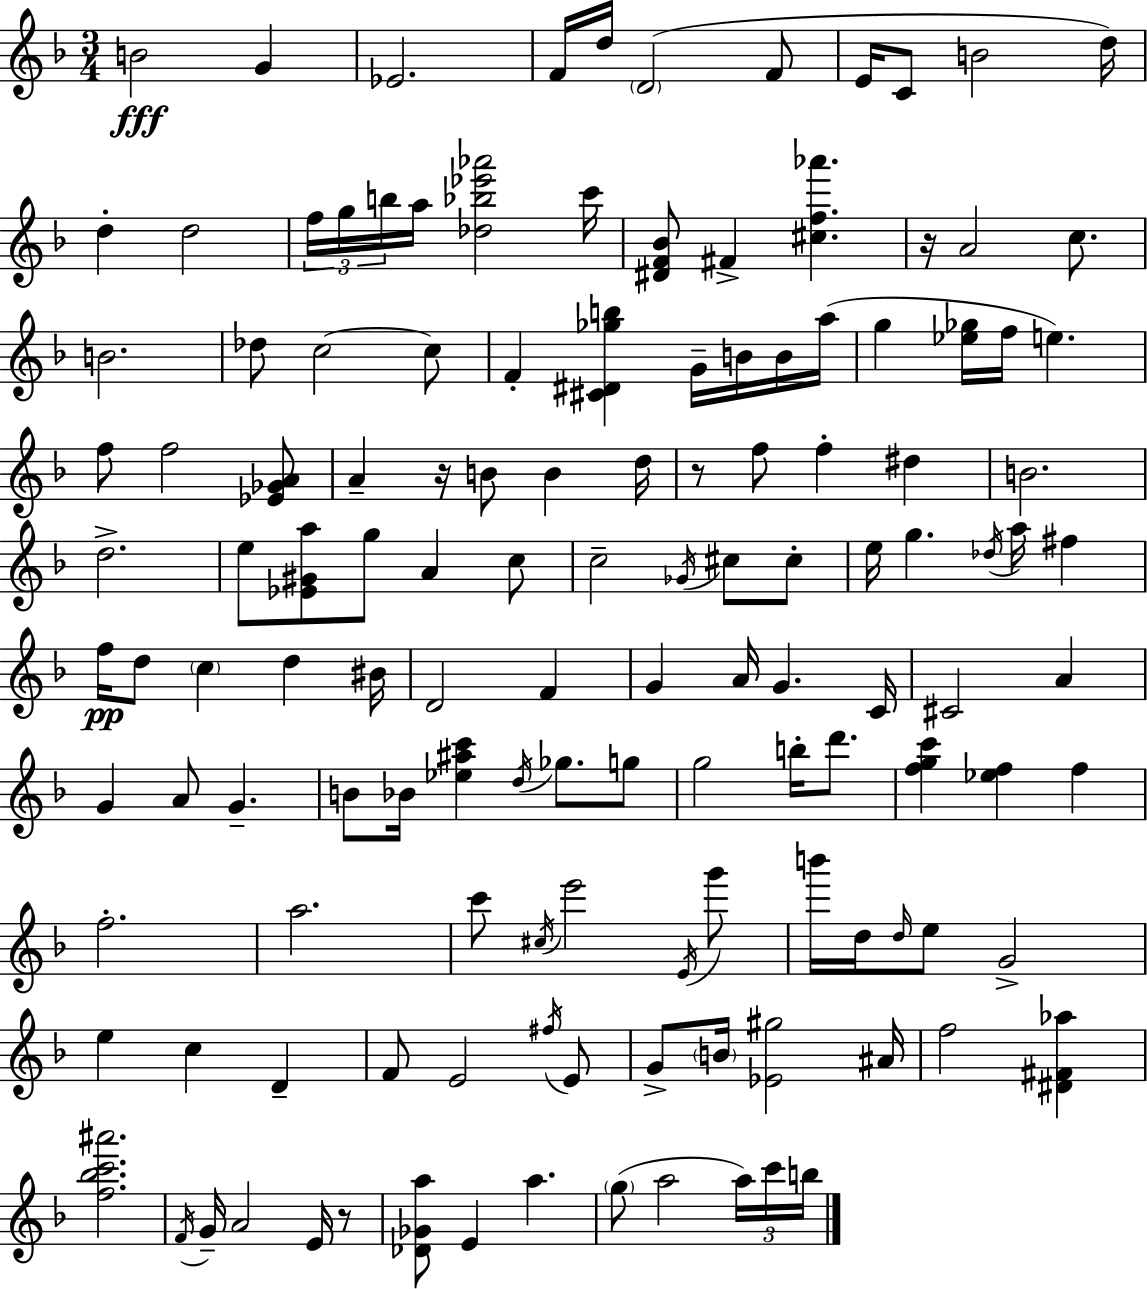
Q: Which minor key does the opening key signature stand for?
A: D minor